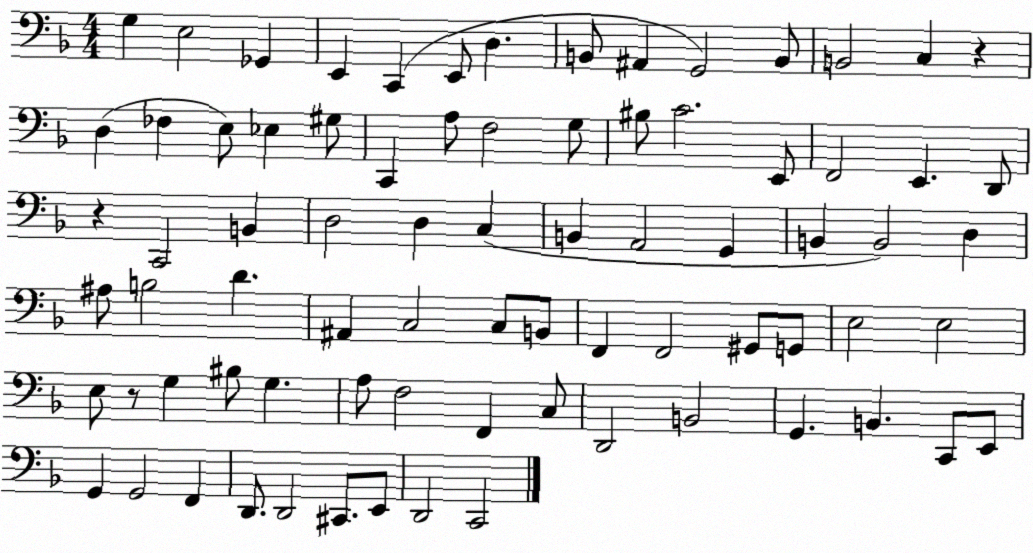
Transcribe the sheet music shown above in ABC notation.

X:1
T:
M:4/4
L:1/8
K:F clef=bass
G,2 E,4 _G,,2 | E,,2 (C,,2 E,, D,3 | =B,, ^A,,2 G,,4) =B,, | =B,,4 C,2 z2 |
(D,2 _F,2 E,) _E,2 ^G, | C,,2 A, F,4 G, | ^B, C6 E,, | F,,4 E,,3 D,, |
z2 C,,4 =B,,2 | D,4 D,2 (C,2 | =B,,2 A,,4 G,,2 | =B,,2 =B,,4) D,2 |
^A, =B,4 D3 | ^A,,2 C,4 C, =B,, | F,,2 F,,4 ^G,, =G,, | E,4 E,4 |
E, z G,2 ^B, G,3 | A, F,4 F,,2 C, | D,,4 =B,,4 | G,,3 =B,,3 C,, E,, |
G,,2 G,,4 F,,2 | D,,3/2 D,,4 ^C,,3/2 E,, | D,,4 C,,4 |]